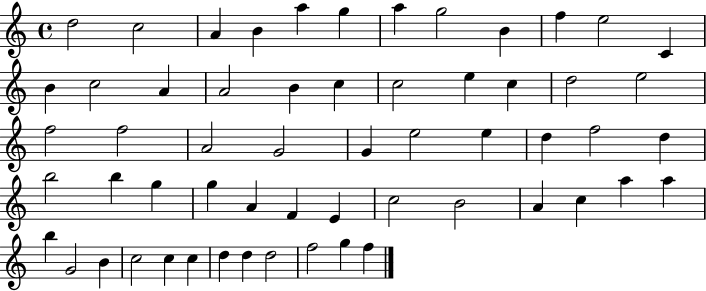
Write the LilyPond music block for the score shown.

{
  \clef treble
  \time 4/4
  \defaultTimeSignature
  \key c \major
  d''2 c''2 | a'4 b'4 a''4 g''4 | a''4 g''2 b'4 | f''4 e''2 c'4 | \break b'4 c''2 a'4 | a'2 b'4 c''4 | c''2 e''4 c''4 | d''2 e''2 | \break f''2 f''2 | a'2 g'2 | g'4 e''2 e''4 | d''4 f''2 d''4 | \break b''2 b''4 g''4 | g''4 a'4 f'4 e'4 | c''2 b'2 | a'4 c''4 a''4 a''4 | \break b''4 g'2 b'4 | c''2 c''4 c''4 | d''4 d''4 d''2 | f''2 g''4 f''4 | \break \bar "|."
}